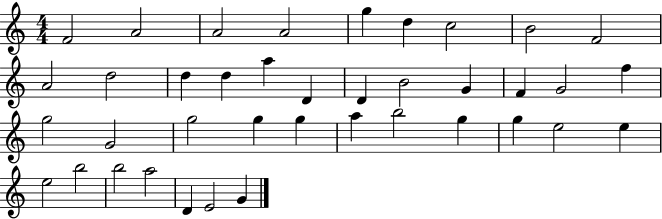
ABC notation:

X:1
T:
M:4/4
L:1/8
K:C
F4 A4 | A4 A4 | g2 d2 c4 | B4 F4 |
A4 d4 | d2 d2 a2 D2 | D2 B4 G2 | F2 G4 f2 |
g4 G4 | g4 g2 g2 | a2 b4 g2 | g2 e4 e2 |
e4 b4 | b4 a4 | D2 E4 G2 |]